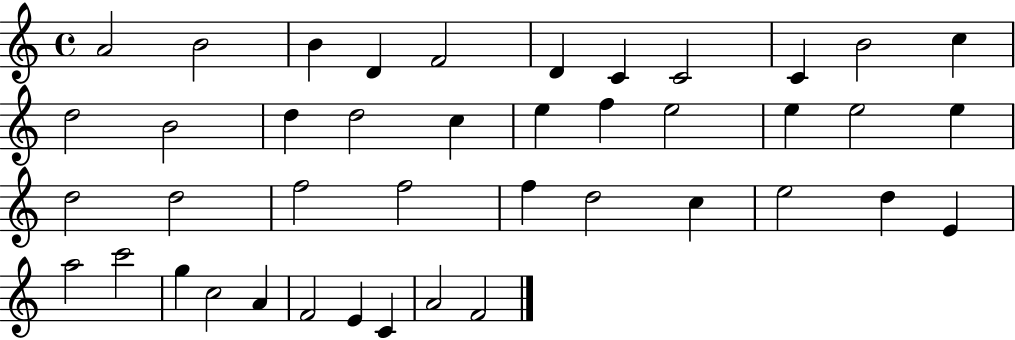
A4/h B4/h B4/q D4/q F4/h D4/q C4/q C4/h C4/q B4/h C5/q D5/h B4/h D5/q D5/h C5/q E5/q F5/q E5/h E5/q E5/h E5/q D5/h D5/h F5/h F5/h F5/q D5/h C5/q E5/h D5/q E4/q A5/h C6/h G5/q C5/h A4/q F4/h E4/q C4/q A4/h F4/h